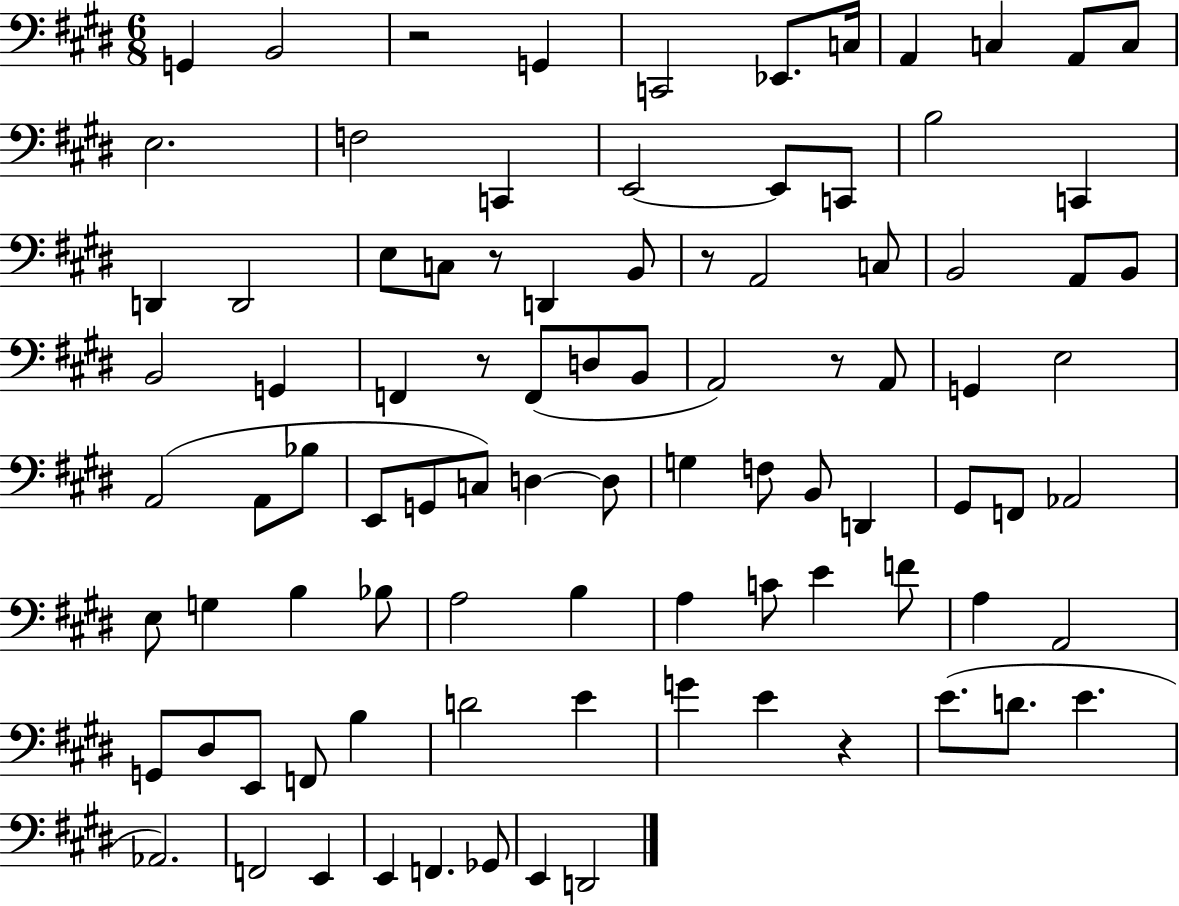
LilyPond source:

{
  \clef bass
  \numericTimeSignature
  \time 6/8
  \key e \major
  g,4 b,2 | r2 g,4 | c,2 ees,8. c16 | a,4 c4 a,8 c8 | \break e2. | f2 c,4 | e,2~ e,8 c,8 | b2 c,4 | \break d,4 d,2 | e8 c8 r8 d,4 b,8 | r8 a,2 c8 | b,2 a,8 b,8 | \break b,2 g,4 | f,4 r8 f,8( d8 b,8 | a,2) r8 a,8 | g,4 e2 | \break a,2( a,8 bes8 | e,8 g,8 c8) d4~ d8 | g4 f8 b,8 d,4 | gis,8 f,8 aes,2 | \break e8 g4 b4 bes8 | a2 b4 | a4 c'8 e'4 f'8 | a4 a,2 | \break g,8 dis8 e,8 f,8 b4 | d'2 e'4 | g'4 e'4 r4 | e'8.( d'8. e'4. | \break aes,2.) | f,2 e,4 | e,4 f,4. ges,8 | e,4 d,2 | \break \bar "|."
}